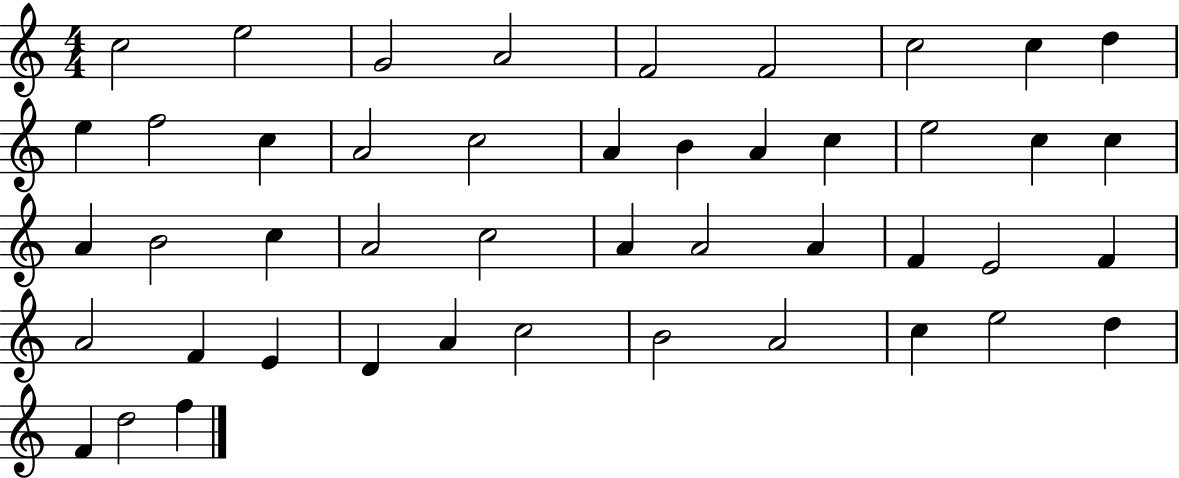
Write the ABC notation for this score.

X:1
T:
M:4/4
L:1/8
K:C
c4 e4 | G4 A4 | F4 F4 | c4 c2 d2 |
e2 f4 c2 | A4 c4 | A2 B2 A2 c2 | e4 c2 c2 |
A2 B4 c2 | A4 c4 | A2 A4 A2 | F2 E4 F2 |
A4 F2 E2 | D2 A2 c4 | B4 A4 | c2 e4 d2 |
F2 d4 f2 |]